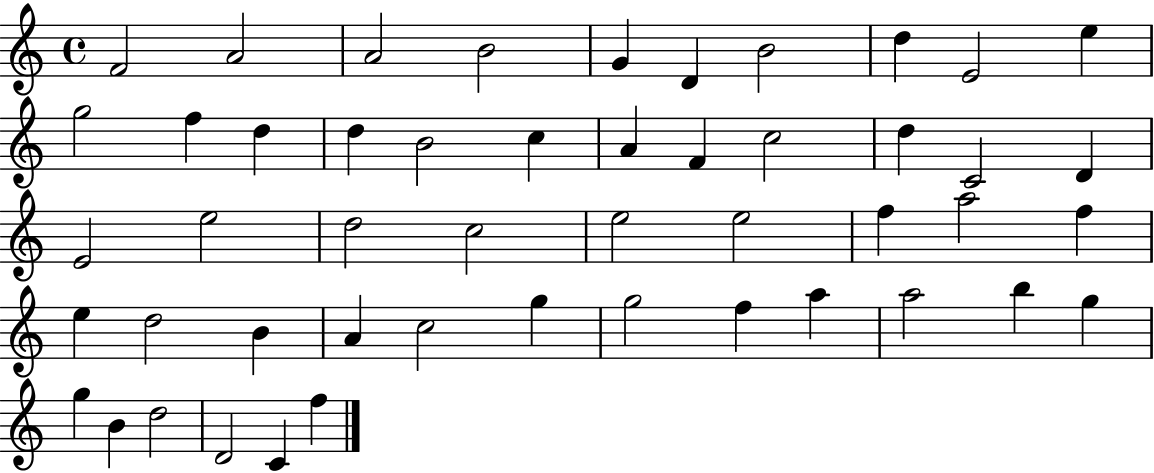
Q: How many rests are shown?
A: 0